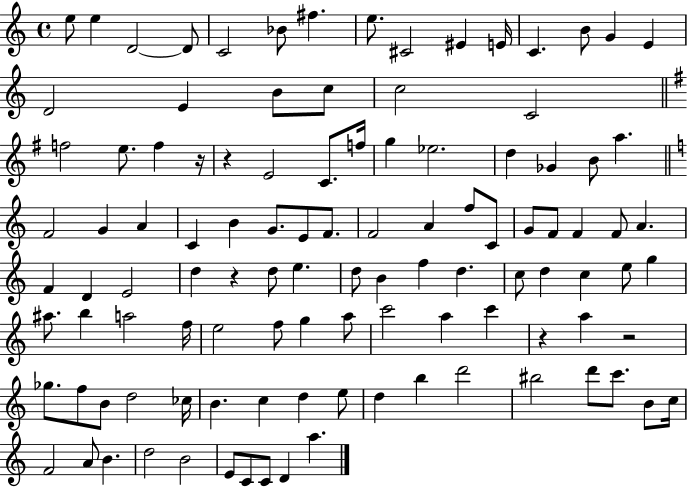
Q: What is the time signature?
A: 4/4